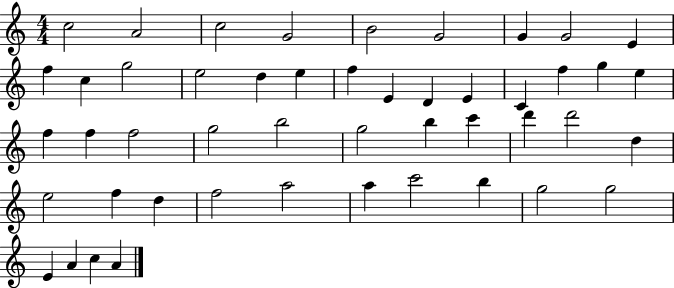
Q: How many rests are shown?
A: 0